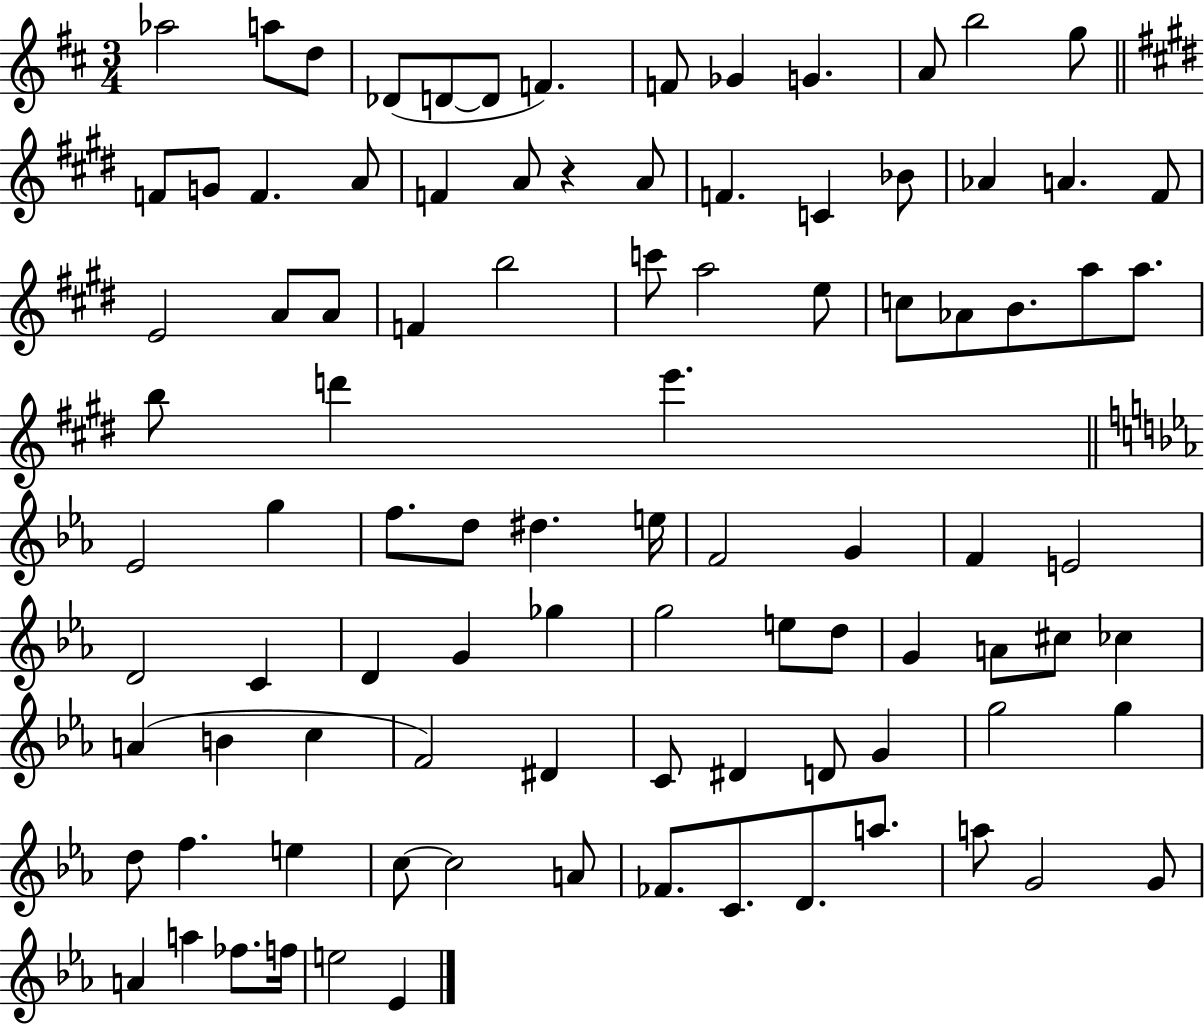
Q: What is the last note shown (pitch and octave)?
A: Eb4